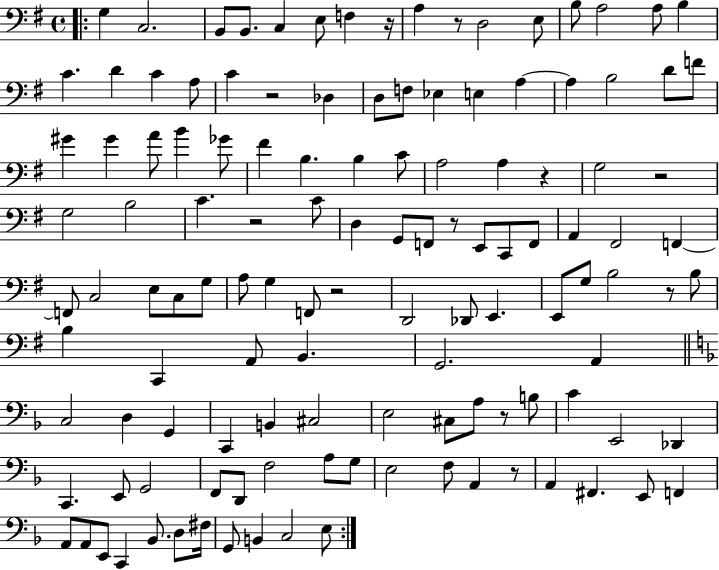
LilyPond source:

{
  \clef bass
  \time 4/4
  \defaultTimeSignature
  \key g \major
  \repeat volta 2 { \bar ".|:" g4 c2. | b,8 b,8. c4 e8 f4 r16 | a4 r8 d2 e8 | b8 a2 a8 b4 | \break c'4. d'4 c'4 a8 | c'4 r2 des4 | d8 f8 ees4 e4 a4~ | a4 b2 d'8 f'8 | \break gis'4 gis'4 a'8 b'4 ges'8 | fis'4 b4. b4 c'8 | a2 a4 r4 | g2 r2 | \break g2 b2 | c'4. r2 c'8 | d4 g,8 f,8 r8 e,8 c,8 f,8 | a,4 fis,2 f,4~ | \break f,8 c2 e8 c8 g8 | a8 g4 f,8 r2 | d,2 des,8 e,4. | e,8 g8 b2 r8 b8 | \break b4 c,4 a,8 b,4. | g,2. a,4 | \bar "||" \break \key f \major c2 d4 g,4 | c,4 b,4 cis2 | e2 cis8 a8 r8 b8 | c'4 e,2 des,4 | \break c,4. e,8 g,2 | f,8 d,8 f2 a8 g8 | e2 f8 a,4 r8 | a,4 fis,4. e,8 f,4 | \break a,8 a,8 e,8 c,4 bes,8. d8 fis16 | g,8 b,4 c2 e8 | }
}